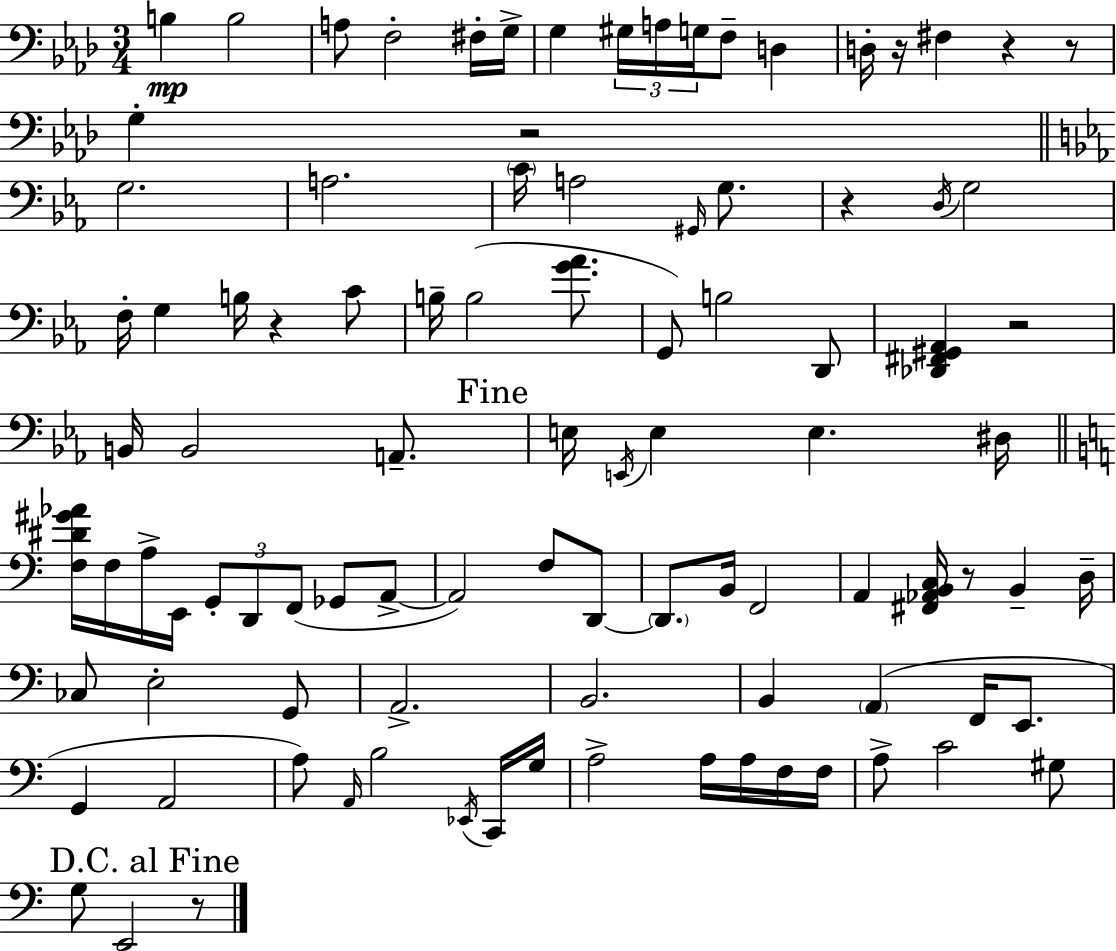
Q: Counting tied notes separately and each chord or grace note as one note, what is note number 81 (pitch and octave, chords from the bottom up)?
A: A3